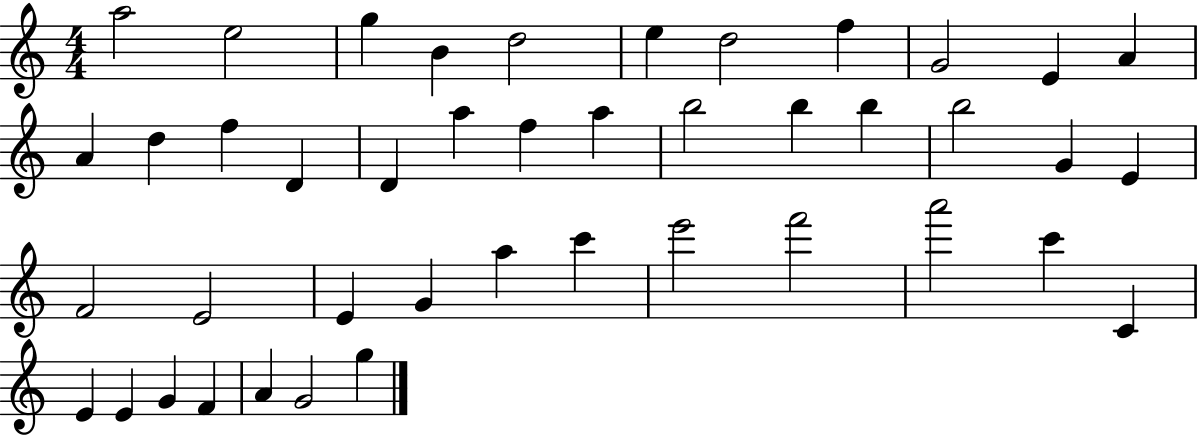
X:1
T:
M:4/4
L:1/8
K:C
a4 e4 | g2 B2 d4 | e2 d4 f2 | G4 E2 A2 |
A2 d2 f2 D2 | D2 a2 f2 a2 | b4 b2 b2 | b4 G2 E2 |
F4 E4 | E2 G2 a2 c'2 | e'4 f'4 | a'4 c'2 C2 |
E2 E2 G2 F2 | A2 G4 g2 |]